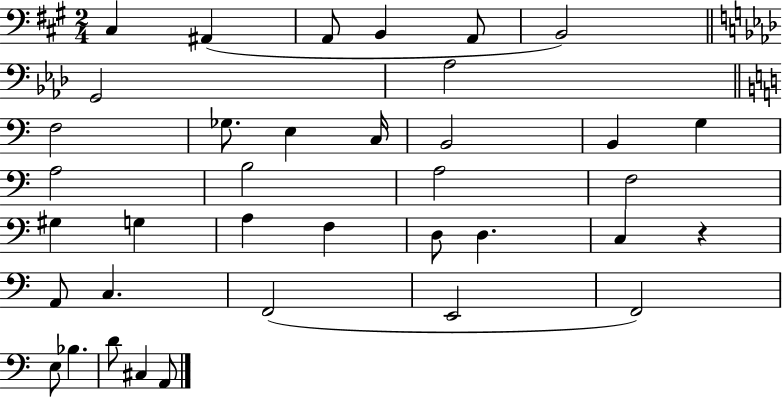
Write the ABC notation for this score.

X:1
T:
M:2/4
L:1/8
K:A clef=bass
C,2 (^A,,2 | A,, B,,2 A,, | B,,4) ||
K:Ab clef=bass
G,,4 | A,4 ||
K:C clef=bass
F,4 | _G,3/2 E,2 C,/2 | B,,4 | B,,2 G,2 |
A,4 | B,4 | A,4 | F,4 |
^G,2 =G,2 | A,2 F,2 | D, D,3 | C,2 z2 |
A,, C,3 | (F,,4 | E,,4 | F,,4) |
E, _B,3 | D ^C,2 A,, |]